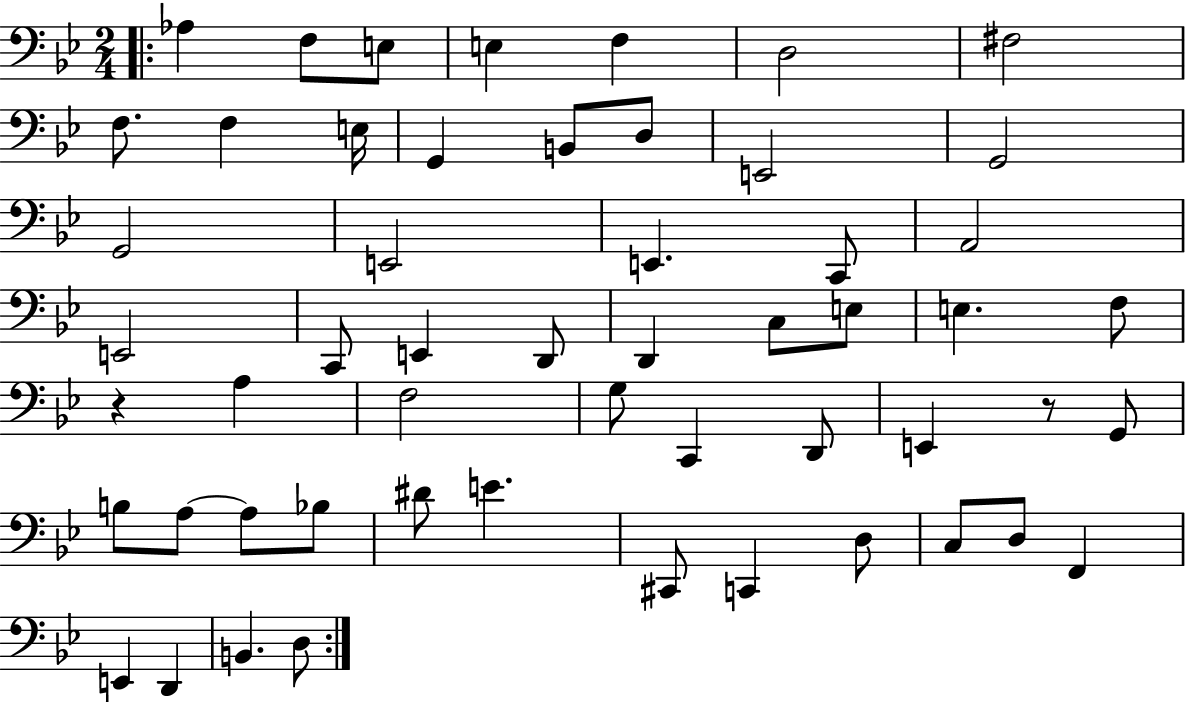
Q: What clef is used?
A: bass